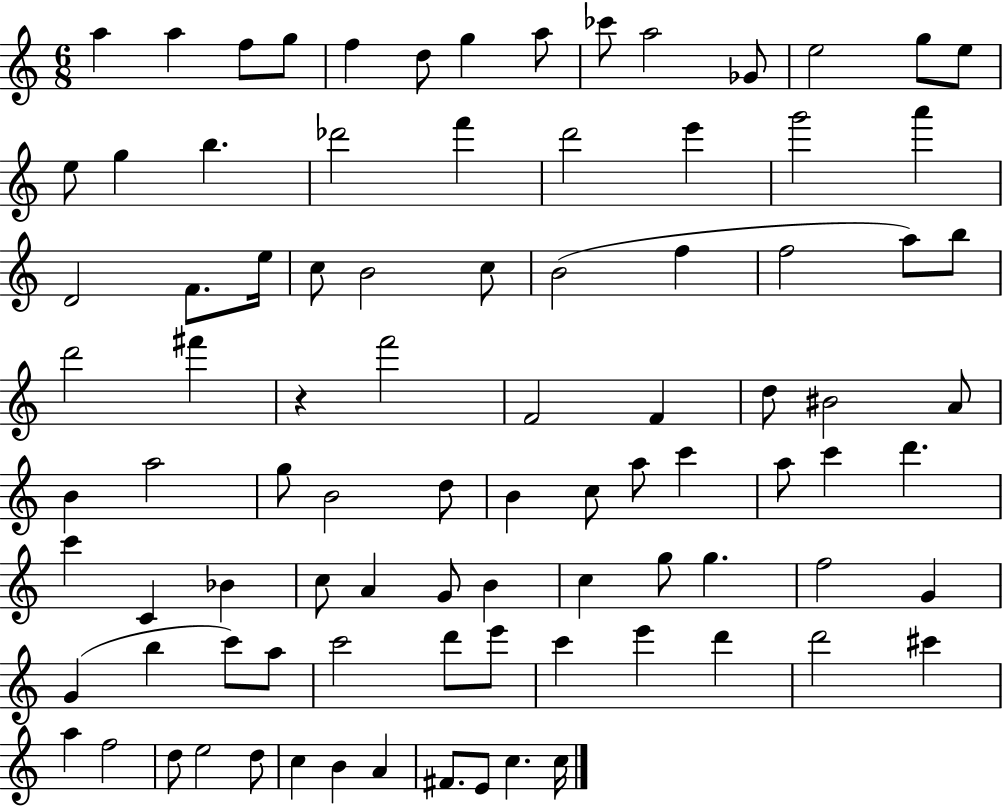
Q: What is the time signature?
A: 6/8